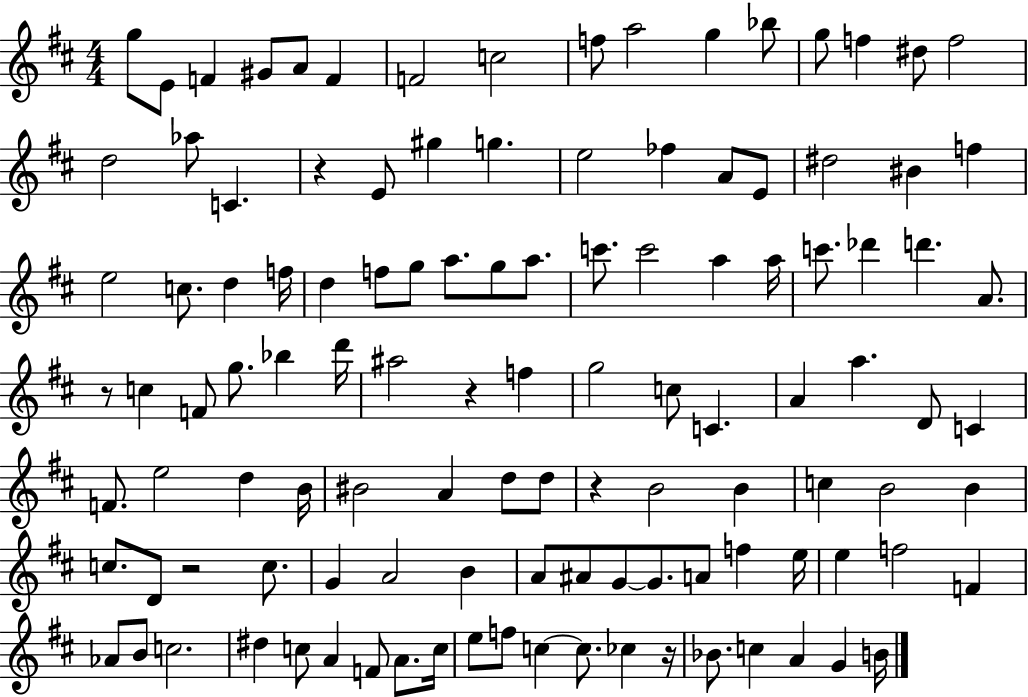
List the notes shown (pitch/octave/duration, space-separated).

G5/e E4/e F4/q G#4/e A4/e F4/q F4/h C5/h F5/e A5/h G5/q Bb5/e G5/e F5/q D#5/e F5/h D5/h Ab5/e C4/q. R/q E4/e G#5/q G5/q. E5/h Fb5/q A4/e E4/e D#5/h B#4/q F5/q E5/h C5/e. D5/q F5/s D5/q F5/e G5/e A5/e. G5/e A5/e. C6/e. C6/h A5/q A5/s C6/e. Db6/q D6/q. A4/e. R/e C5/q F4/e G5/e. Bb5/q D6/s A#5/h R/q F5/q G5/h C5/e C4/q. A4/q A5/q. D4/e C4/q F4/e. E5/h D5/q B4/s B#4/h A4/q D5/e D5/e R/q B4/h B4/q C5/q B4/h B4/q C5/e. D4/e R/h C5/e. G4/q A4/h B4/q A4/e A#4/e G4/e G4/e. A4/e F5/q E5/s E5/q F5/h F4/q Ab4/e B4/e C5/h. D#5/q C5/e A4/q F4/e A4/e. C5/s E5/e F5/e C5/q C5/e. Cb5/q R/s Bb4/e. C5/q A4/q G4/q B4/s